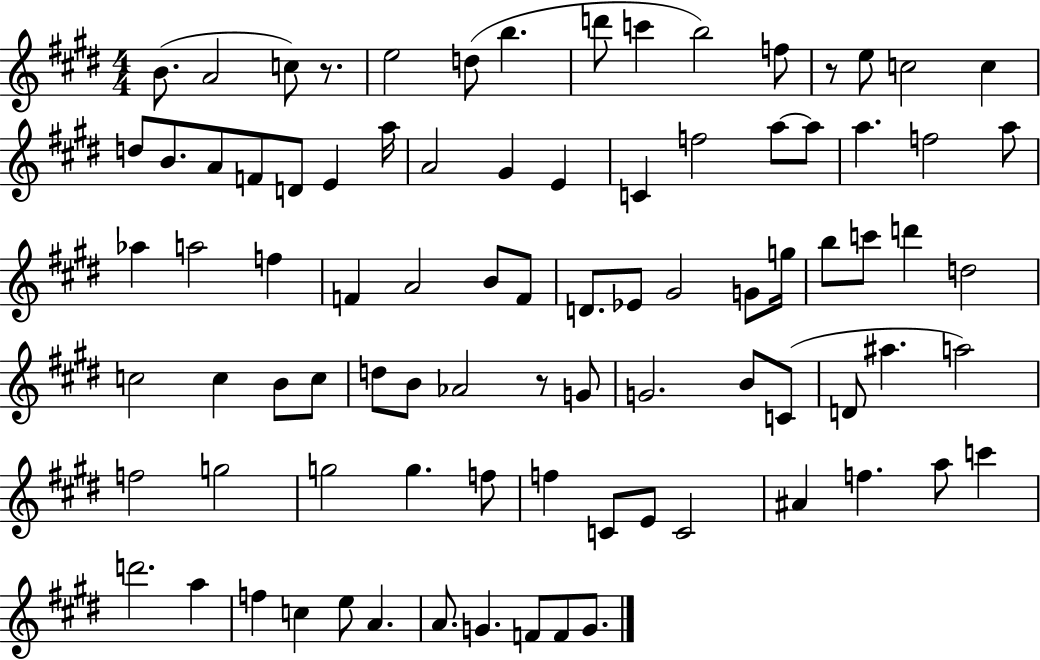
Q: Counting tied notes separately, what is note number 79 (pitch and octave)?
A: A4